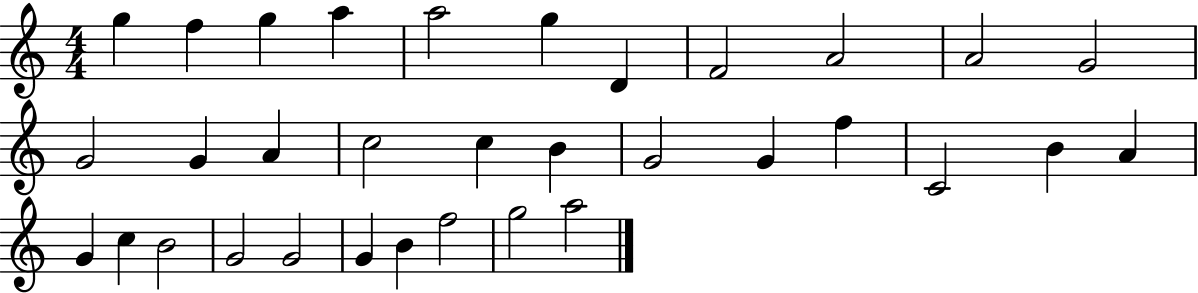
{
  \clef treble
  \numericTimeSignature
  \time 4/4
  \key c \major
  g''4 f''4 g''4 a''4 | a''2 g''4 d'4 | f'2 a'2 | a'2 g'2 | \break g'2 g'4 a'4 | c''2 c''4 b'4 | g'2 g'4 f''4 | c'2 b'4 a'4 | \break g'4 c''4 b'2 | g'2 g'2 | g'4 b'4 f''2 | g''2 a''2 | \break \bar "|."
}